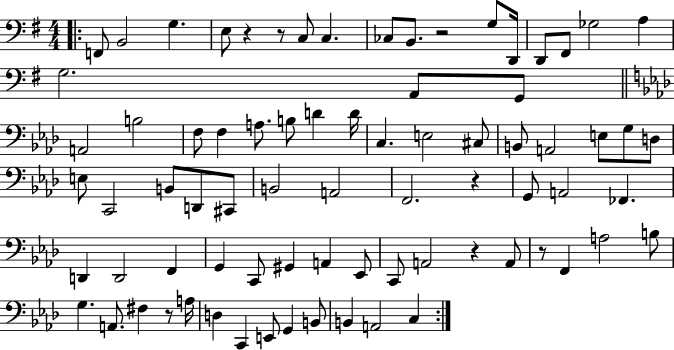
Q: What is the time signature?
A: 4/4